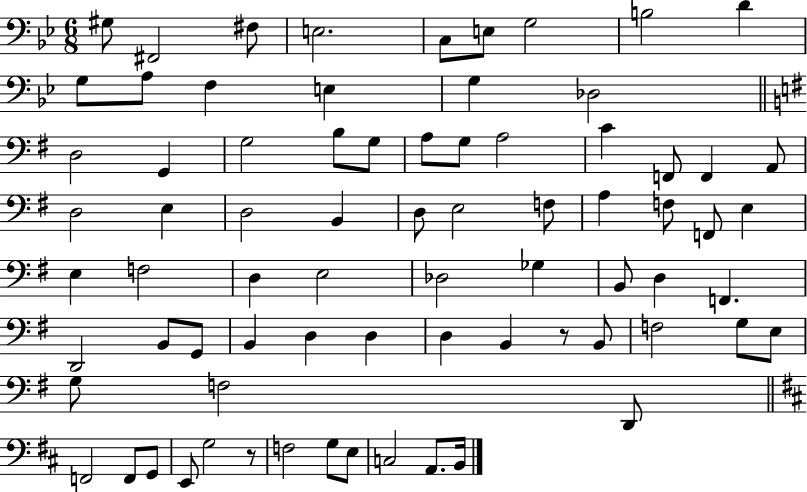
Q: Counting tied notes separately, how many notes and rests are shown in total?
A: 75